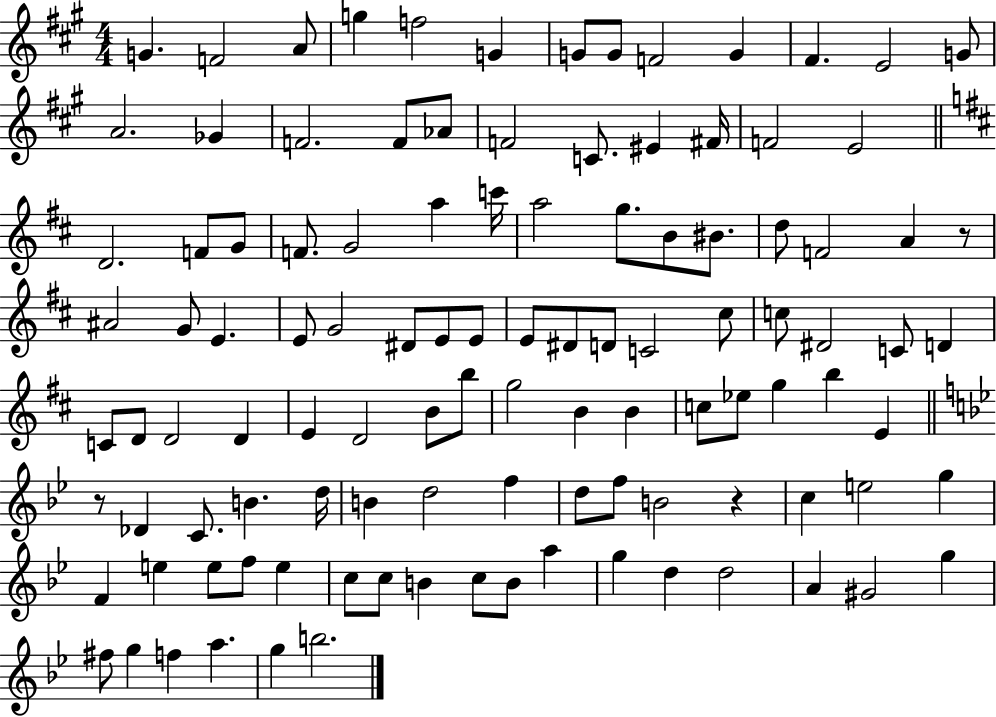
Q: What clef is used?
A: treble